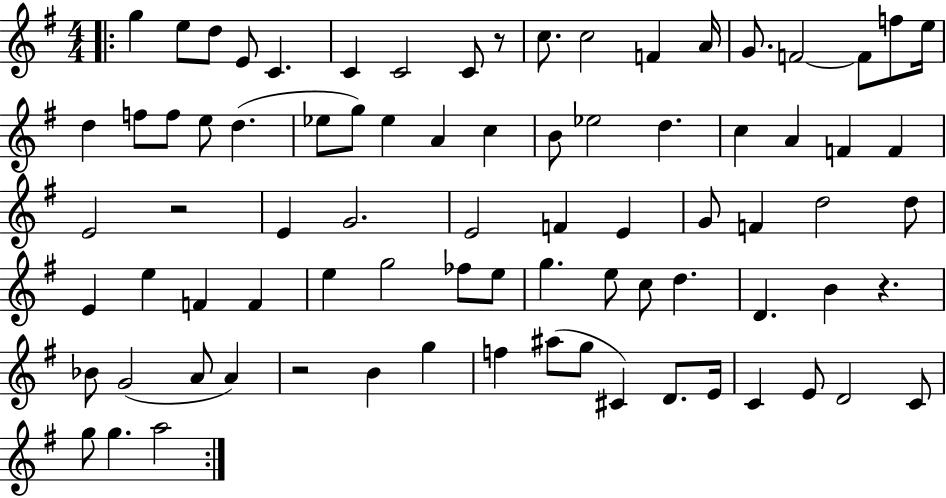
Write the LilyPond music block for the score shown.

{
  \clef treble
  \numericTimeSignature
  \time 4/4
  \key g \major
  \repeat volta 2 { \bar ".|:" g''4 e''8 d''8 e'8 c'4. | c'4 c'2 c'8 r8 | c''8. c''2 f'4 a'16 | g'8. f'2~ f'8 f''8 e''16 | \break d''4 f''8 f''8 e''8 d''4.( | ees''8 g''8) ees''4 a'4 c''4 | b'8 ees''2 d''4. | c''4 a'4 f'4 f'4 | \break e'2 r2 | e'4 g'2. | e'2 f'4 e'4 | g'8 f'4 d''2 d''8 | \break e'4 e''4 f'4 f'4 | e''4 g''2 fes''8 e''8 | g''4. e''8 c''8 d''4. | d'4. b'4 r4. | \break bes'8 g'2( a'8 a'4) | r2 b'4 g''4 | f''4 ais''8( g''8 cis'4) d'8. e'16 | c'4 e'8 d'2 c'8 | \break g''8 g''4. a''2 | }
}